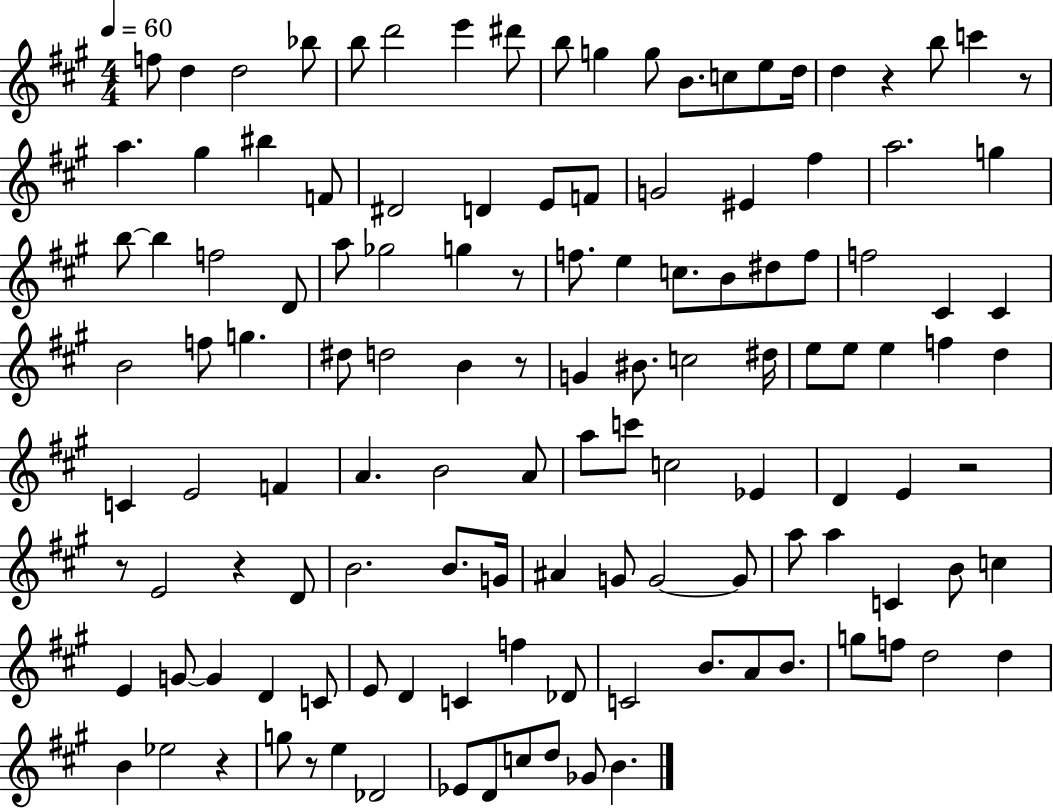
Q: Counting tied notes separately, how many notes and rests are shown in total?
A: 126